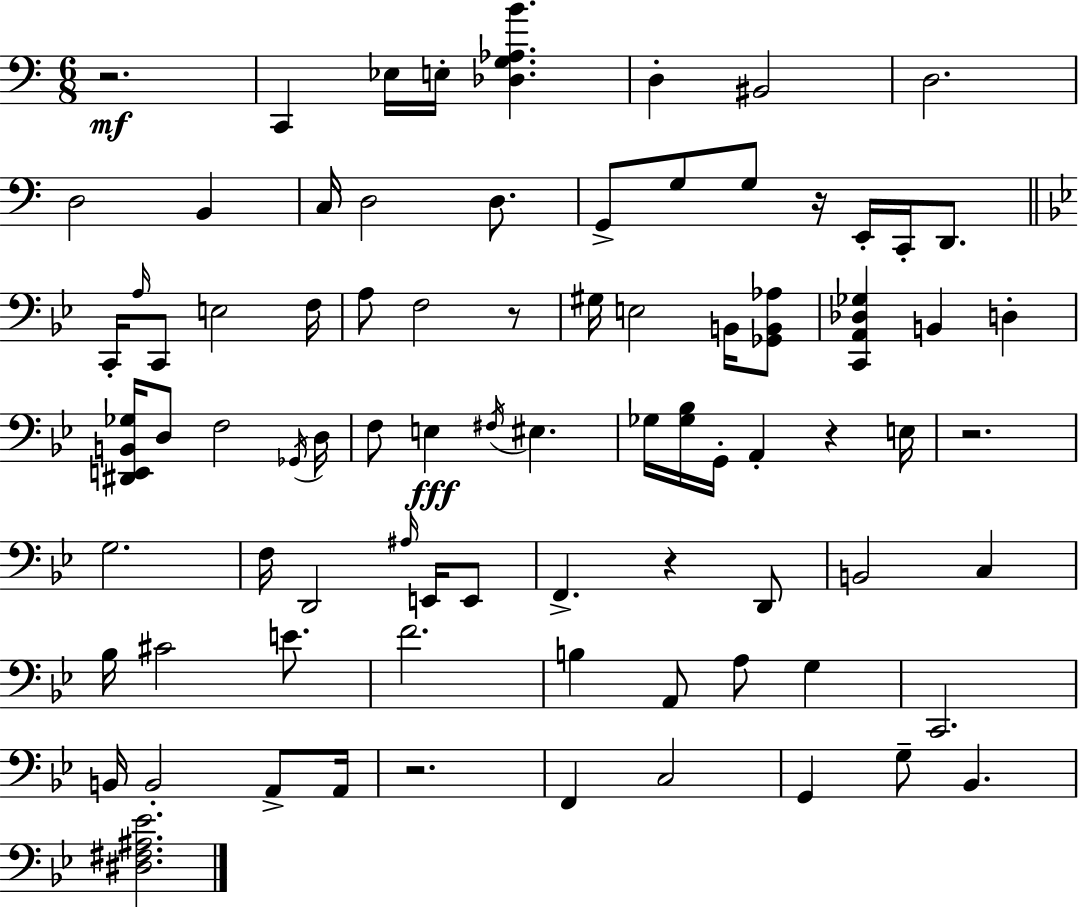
R/h. C2/q Eb3/s E3/s [Db3,G3,Ab3,B4]/q. D3/q B#2/h D3/h. D3/h B2/q C3/s D3/h D3/e. G2/e G3/e G3/e R/s E2/s C2/s D2/e. C2/s {A3/s} C2/e E3/h F3/s A3/e F3/h R/e G#3/s E3/h B2/s [Gb2,B2,Ab3]/e [C2,A2,Db3,Gb3]/q B2/q D3/q [D#2,E2,B2,Gb3]/s D3/e F3/h {Gb2/s} D3/s F3/e E3/q {F#3/s} E#3/q. Gb3/s [Gb3,Bb3]/s G2/s A2/q R/q E3/s R/h. G3/h. F3/s D2/h {A#3/s} E2/s E2/e F2/q. R/q D2/e B2/h C3/q Bb3/s C#4/h E4/e. F4/h. B3/q A2/e A3/e G3/q C2/h. B2/s B2/h A2/e A2/s R/h. F2/q C3/h G2/q G3/e Bb2/q. [D#3,F#3,A#3,Eb4]/h.